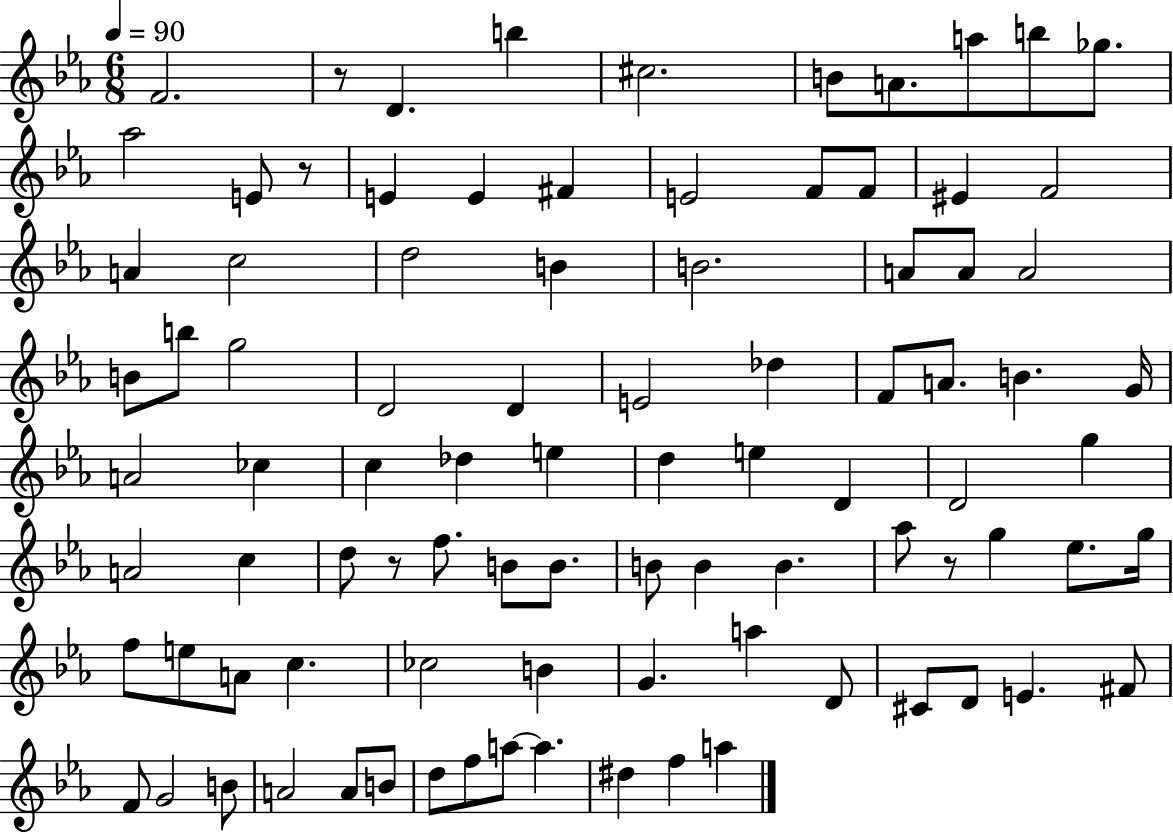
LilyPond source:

{
  \clef treble
  \numericTimeSignature
  \time 6/8
  \key ees \major
  \tempo 4 = 90
  f'2. | r8 d'4. b''4 | cis''2. | b'8 a'8. a''8 b''8 ges''8. | \break aes''2 e'8 r8 | e'4 e'4 fis'4 | e'2 f'8 f'8 | eis'4 f'2 | \break a'4 c''2 | d''2 b'4 | b'2. | a'8 a'8 a'2 | \break b'8 b''8 g''2 | d'2 d'4 | e'2 des''4 | f'8 a'8. b'4. g'16 | \break a'2 ces''4 | c''4 des''4 e''4 | d''4 e''4 d'4 | d'2 g''4 | \break a'2 c''4 | d''8 r8 f''8. b'8 b'8. | b'8 b'4 b'4. | aes''8 r8 g''4 ees''8. g''16 | \break f''8 e''8 a'8 c''4. | ces''2 b'4 | g'4. a''4 d'8 | cis'8 d'8 e'4. fis'8 | \break f'8 g'2 b'8 | a'2 a'8 b'8 | d''8 f''8 a''8~ a''4. | dis''4 f''4 a''4 | \break \bar "|."
}